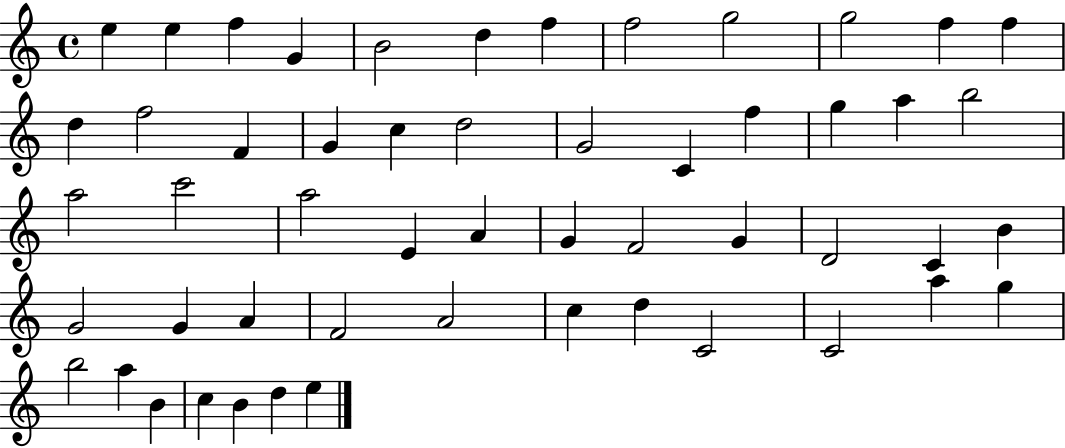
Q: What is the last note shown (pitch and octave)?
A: E5